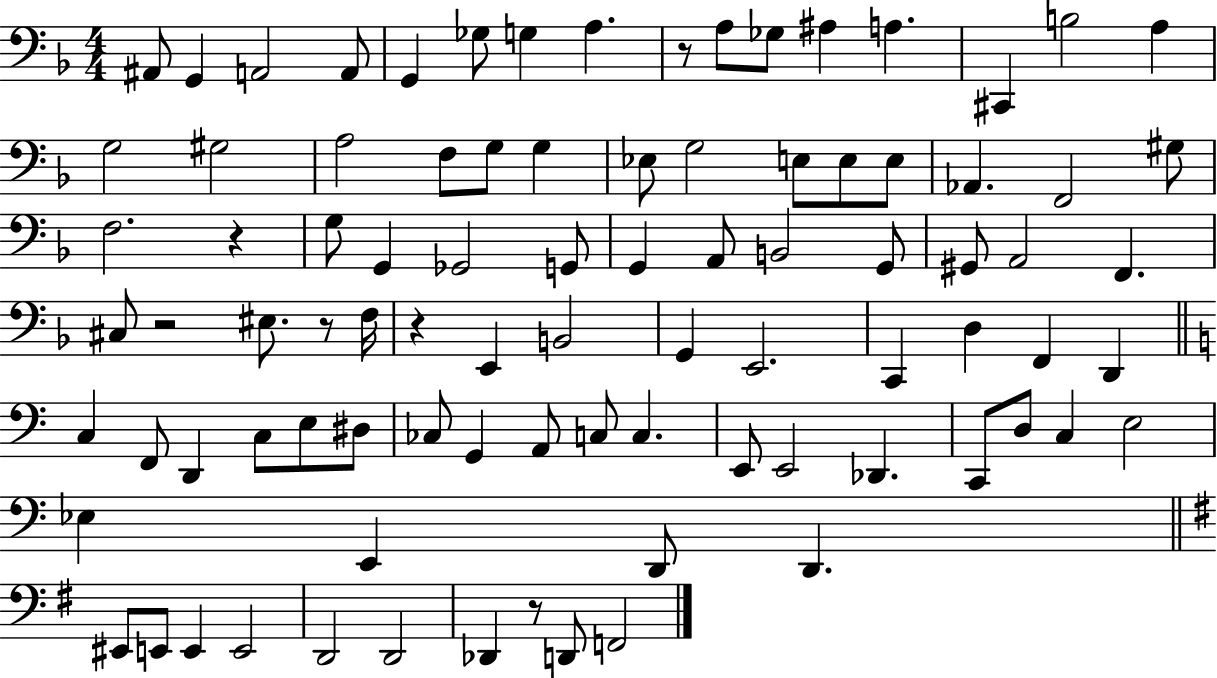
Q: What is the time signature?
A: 4/4